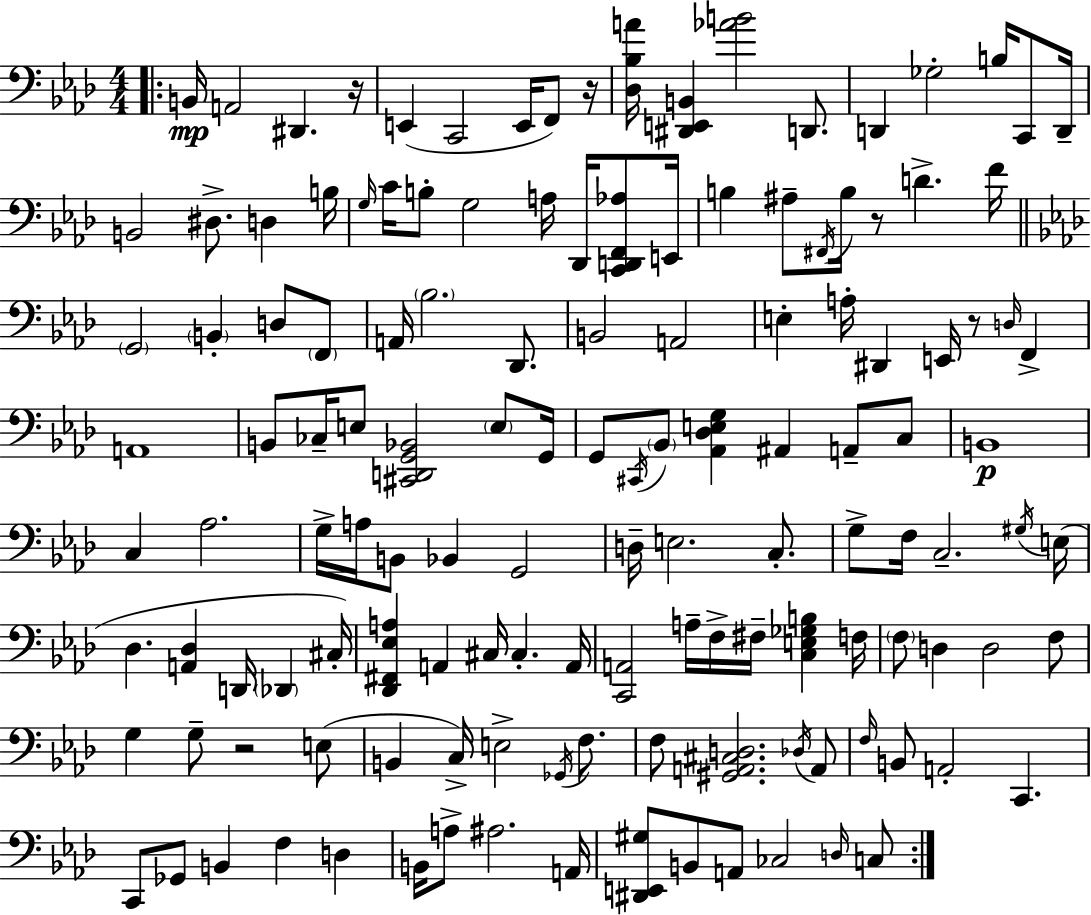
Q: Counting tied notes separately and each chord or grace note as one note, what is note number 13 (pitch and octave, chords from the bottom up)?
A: Gb3